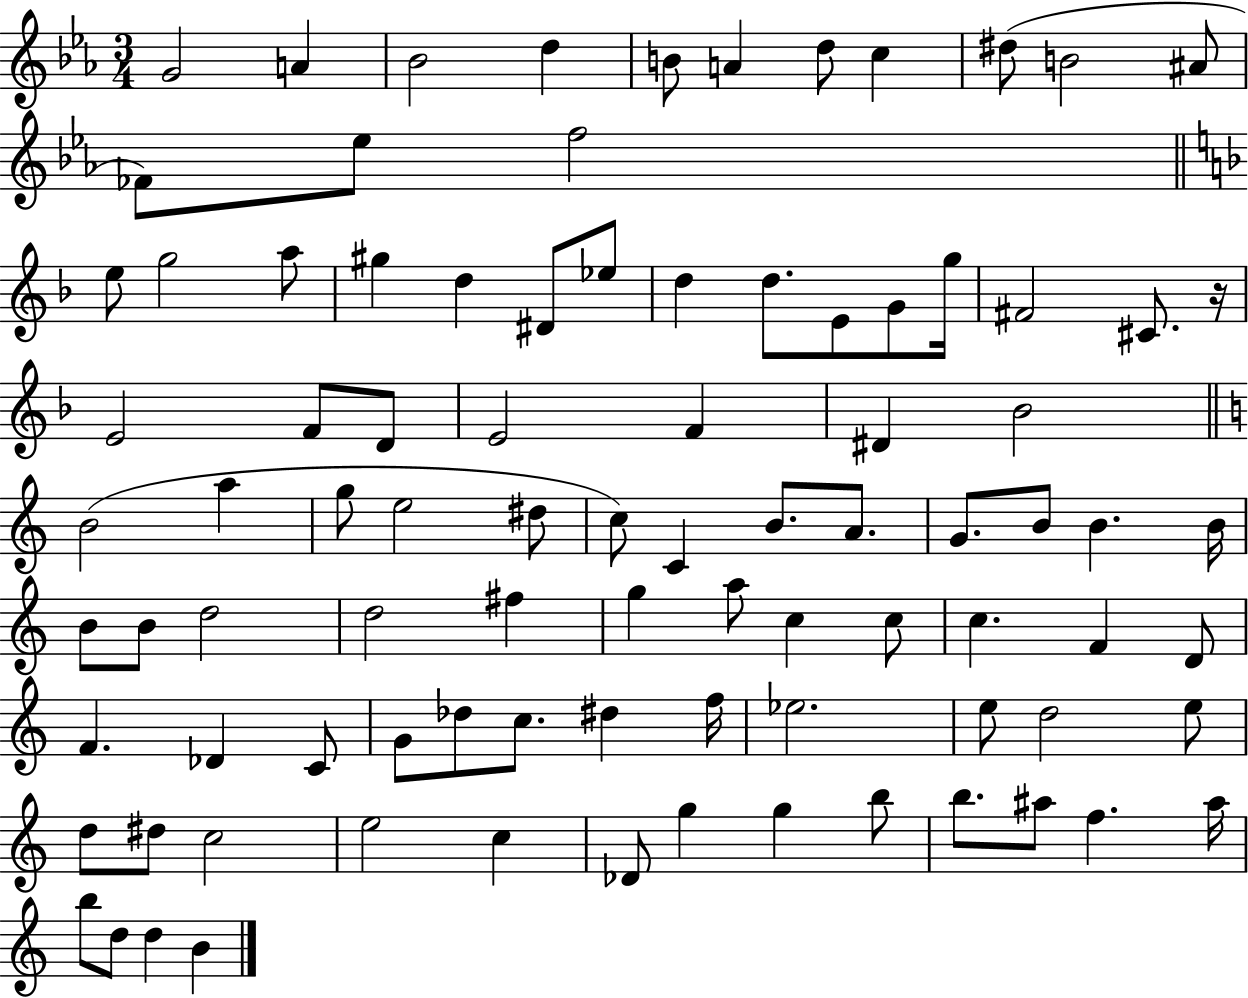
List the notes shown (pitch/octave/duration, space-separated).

G4/h A4/q Bb4/h D5/q B4/e A4/q D5/e C5/q D#5/e B4/h A#4/e Fb4/e Eb5/e F5/h E5/e G5/h A5/e G#5/q D5/q D#4/e Eb5/e D5/q D5/e. E4/e G4/e G5/s F#4/h C#4/e. R/s E4/h F4/e D4/e E4/h F4/q D#4/q Bb4/h B4/h A5/q G5/e E5/h D#5/e C5/e C4/q B4/e. A4/e. G4/e. B4/e B4/q. B4/s B4/e B4/e D5/h D5/h F#5/q G5/q A5/e C5/q C5/e C5/q. F4/q D4/e F4/q. Db4/q C4/e G4/e Db5/e C5/e. D#5/q F5/s Eb5/h. E5/e D5/h E5/e D5/e D#5/e C5/h E5/h C5/q Db4/e G5/q G5/q B5/e B5/e. A#5/e F5/q. A#5/s B5/e D5/e D5/q B4/q